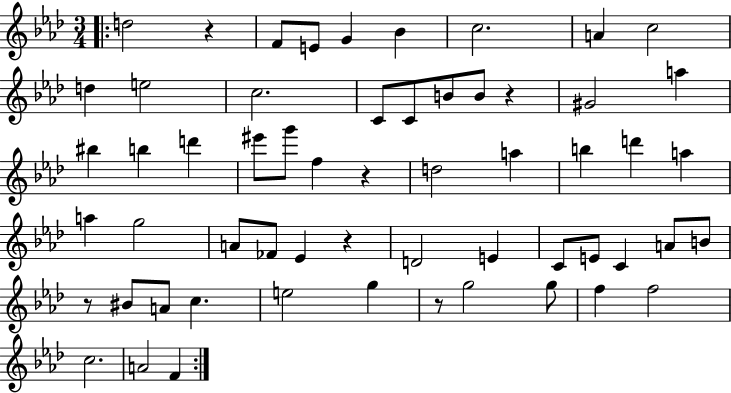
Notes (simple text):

D5/h R/q F4/e E4/e G4/q Bb4/q C5/h. A4/q C5/h D5/q E5/h C5/h. C4/e C4/e B4/e B4/e R/q G#4/h A5/q B#5/q B5/q D6/q E#6/e G6/e F5/q R/q D5/h A5/q B5/q D6/q A5/q A5/q G5/h A4/e Fb4/e Eb4/q R/q D4/h E4/q C4/e E4/e C4/q A4/e B4/e R/e B#4/e A4/e C5/q. E5/h G5/q R/e G5/h G5/e F5/q F5/h C5/h. A4/h F4/q